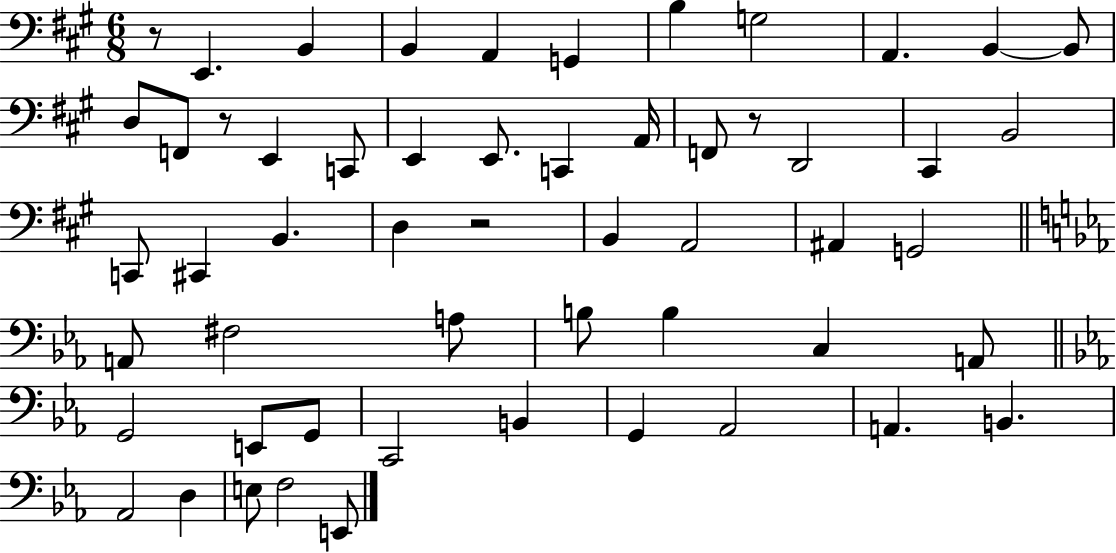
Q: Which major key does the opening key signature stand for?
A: A major